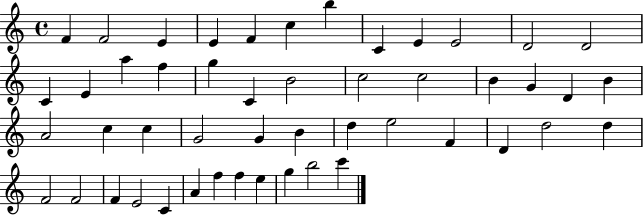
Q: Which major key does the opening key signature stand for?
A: C major